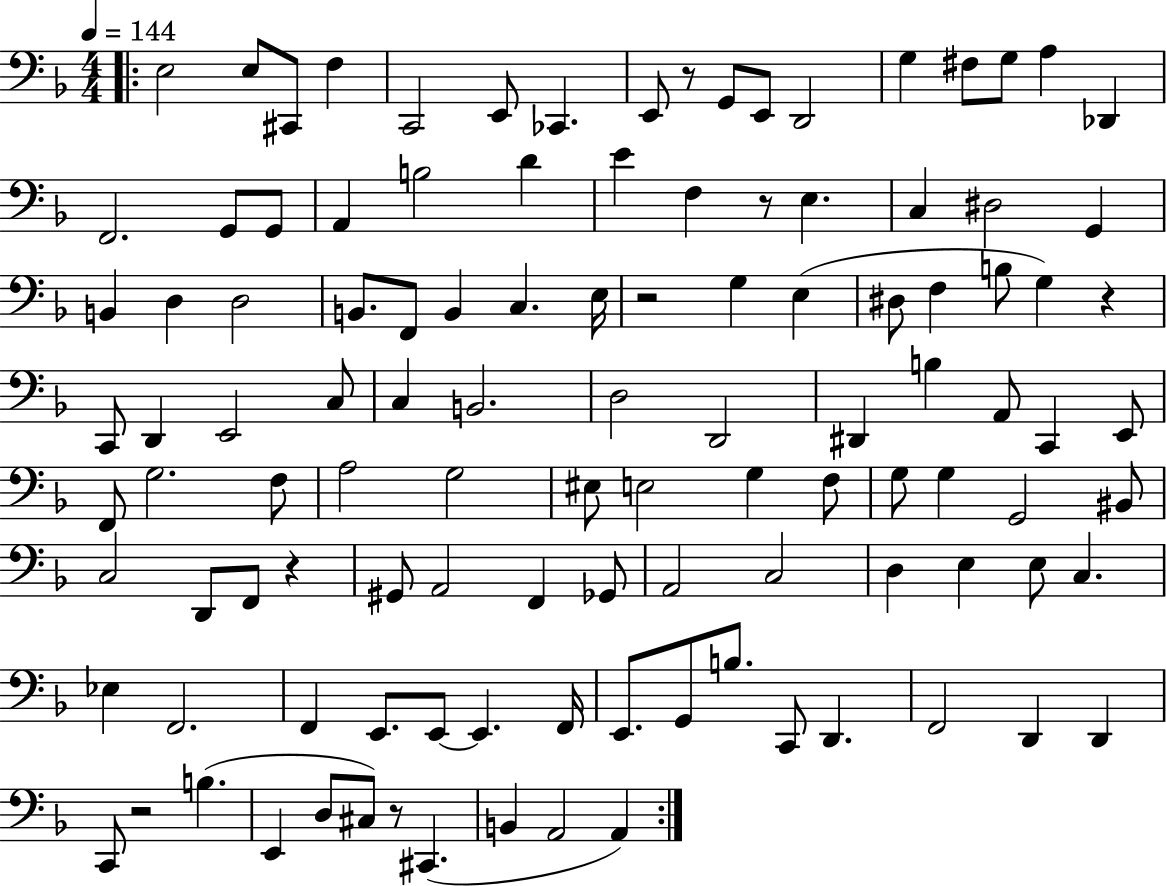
E3/h E3/e C#2/e F3/q C2/h E2/e Cb2/q. E2/e R/e G2/e E2/e D2/h G3/q F#3/e G3/e A3/q Db2/q F2/h. G2/e G2/e A2/q B3/h D4/q E4/q F3/q R/e E3/q. C3/q D#3/h G2/q B2/q D3/q D3/h B2/e. F2/e B2/q C3/q. E3/s R/h G3/q E3/q D#3/e F3/q B3/e G3/q R/q C2/e D2/q E2/h C3/e C3/q B2/h. D3/h D2/h D#2/q B3/q A2/e C2/q E2/e F2/e G3/h. F3/e A3/h G3/h E#3/e E3/h G3/q F3/e G3/e G3/q G2/h B#2/e C3/h D2/e F2/e R/q G#2/e A2/h F2/q Gb2/e A2/h C3/h D3/q E3/q E3/e C3/q. Eb3/q F2/h. F2/q E2/e. E2/e E2/q. F2/s E2/e. G2/e B3/e. C2/e D2/q. F2/h D2/q D2/q C2/e R/h B3/q. E2/q D3/e C#3/e R/e C#2/q. B2/q A2/h A2/q